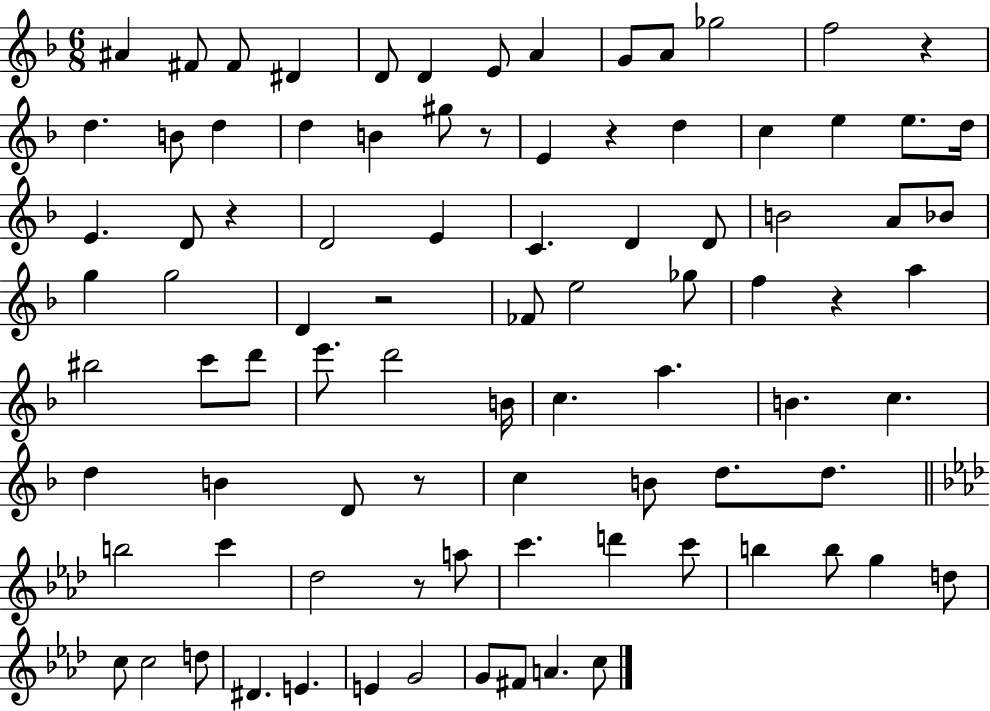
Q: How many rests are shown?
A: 8